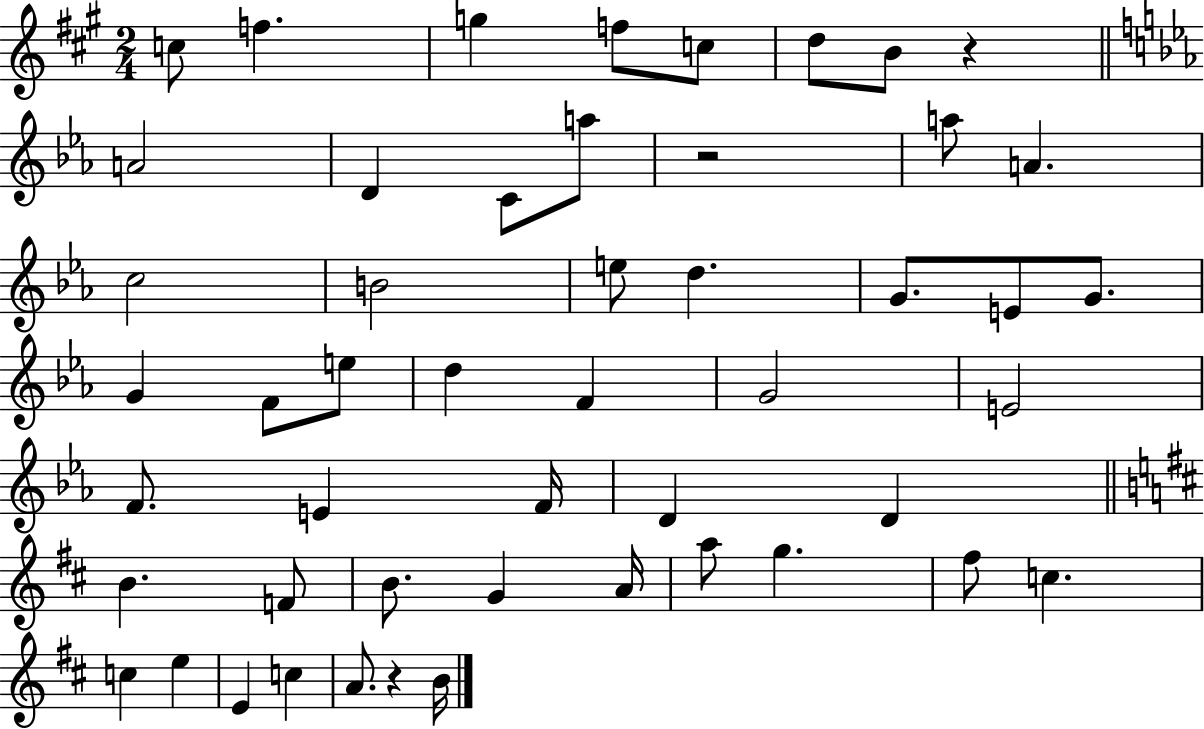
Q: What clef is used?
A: treble